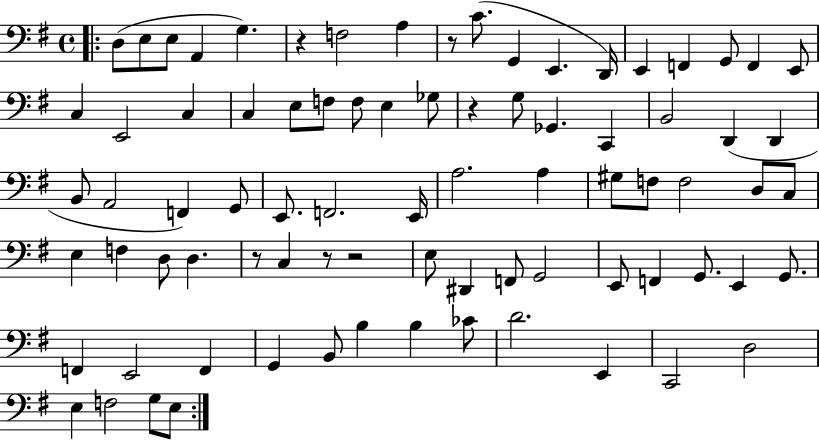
D3/e E3/e E3/e A2/q G3/q. R/q F3/h A3/q R/e C4/e. G2/q E2/q. D2/s E2/q F2/q G2/e F2/q E2/e C3/q E2/h C3/q C3/q E3/e F3/e F3/e E3/q Gb3/e R/q G3/e Gb2/q. C2/q B2/h D2/q D2/q B2/e A2/h F2/q G2/e E2/e. F2/h. E2/s A3/h. A3/q G#3/e F3/e F3/h D3/e C3/e E3/q F3/q D3/e D3/q. R/e C3/q R/e R/h E3/e D#2/q F2/e G2/h E2/e F2/q G2/e. E2/q G2/e. F2/q E2/h F2/q G2/q B2/e B3/q B3/q Cb4/e D4/h. E2/q C2/h D3/h E3/q F3/h G3/e E3/e